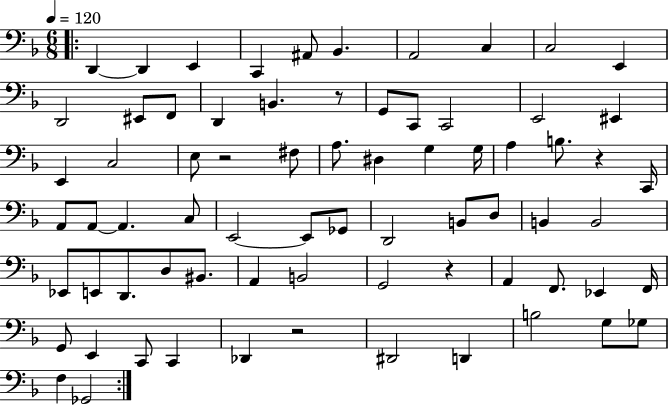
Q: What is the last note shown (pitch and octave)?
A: Gb2